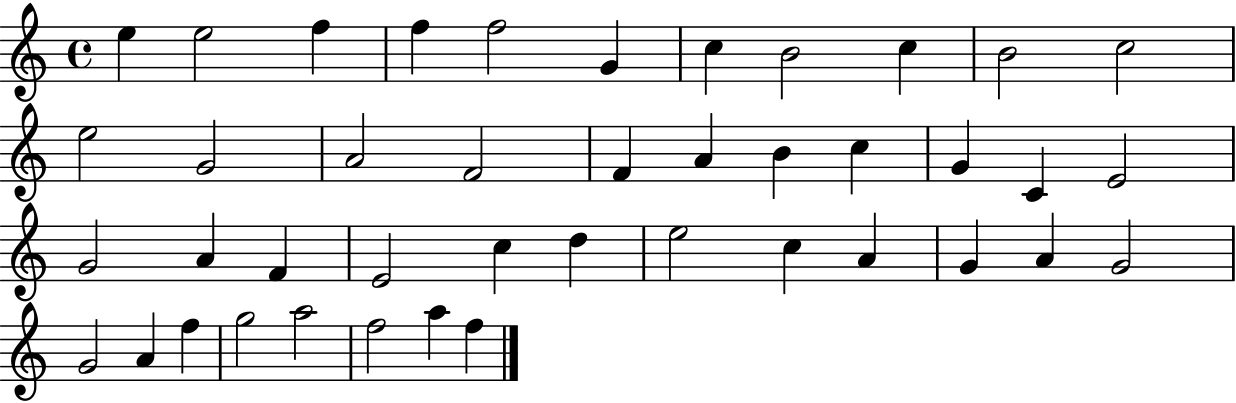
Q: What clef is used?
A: treble